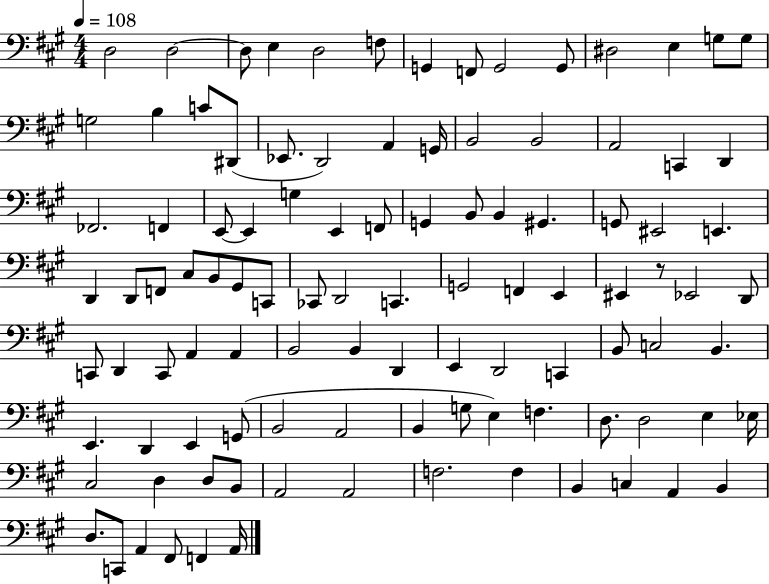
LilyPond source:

{
  \clef bass
  \numericTimeSignature
  \time 4/4
  \key a \major
  \tempo 4 = 108
  d2 d2~ | d8 e4 d2 f8 | g,4 f,8 g,2 g,8 | dis2 e4 g8 g8 | \break g2 b4 c'8 dis,8( | ees,8. d,2) a,4 g,16 | b,2 b,2 | a,2 c,4 d,4 | \break fes,2. f,4 | e,8~ e,4 g4 e,4 f,8 | g,4 b,8 b,4 gis,4. | g,8 eis,2 e,4. | \break d,4 d,8 f,8 cis8 b,8 gis,8 c,8 | ces,8 d,2 c,4. | g,2 f,4 e,4 | eis,4 r8 ees,2 d,8 | \break c,8 d,4 c,8 a,4 a,4 | b,2 b,4 d,4 | e,4 d,2 c,4 | b,8 c2 b,4. | \break e,4. d,4 e,4 g,8( | b,2 a,2 | b,4 g8 e4) f4. | d8. d2 e4 ees16 | \break cis2 d4 d8 b,8 | a,2 a,2 | f2. f4 | b,4 c4 a,4 b,4 | \break d8. c,8 a,4 fis,8 f,4 a,16 | \bar "|."
}